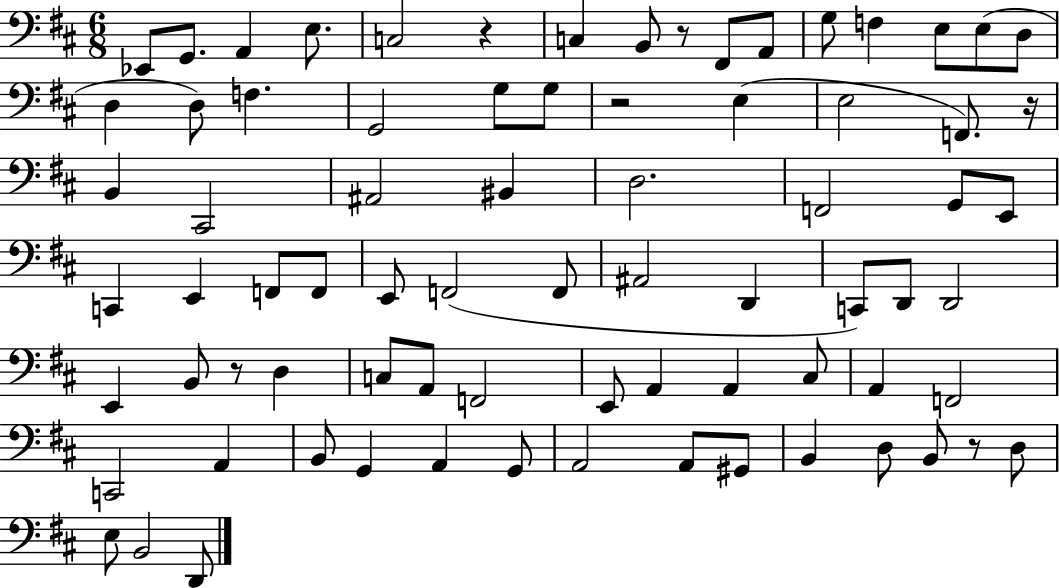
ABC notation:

X:1
T:
M:6/8
L:1/8
K:D clef=bass
_E,, G,,3/2 A,,2 =E,3/2 | =C,4 z2 | =C,2 B,, z F,, A,, | G, =F,2 E, (E, D, |
D,2 D,) =F,3 | G,,4 G, G, | z4 (E,2 | E,4 =F,,3/2) z/2 |
B,,2 C,,4 | ^A,,4 ^B,,2 | D,6 | =F,,4 G,, E,, |
=C,,2 E,,2 =F,, =F,, | E,, (=F,,4 =F,, | ^A,,4 D,,2 | =C,,) D,, D,,4 |
E,,2 B,, z D,2 | =C, A,, =F,,4 | E,, A,,2 A,,2 C, | A,,2 =F,,4 |
=C,,4 A,,2 | B,, G,,2 A,,2 G,, | A,,4 A,, ^G,, | B,,2 D, B,, z D, |
E, B,,4 D,, |]